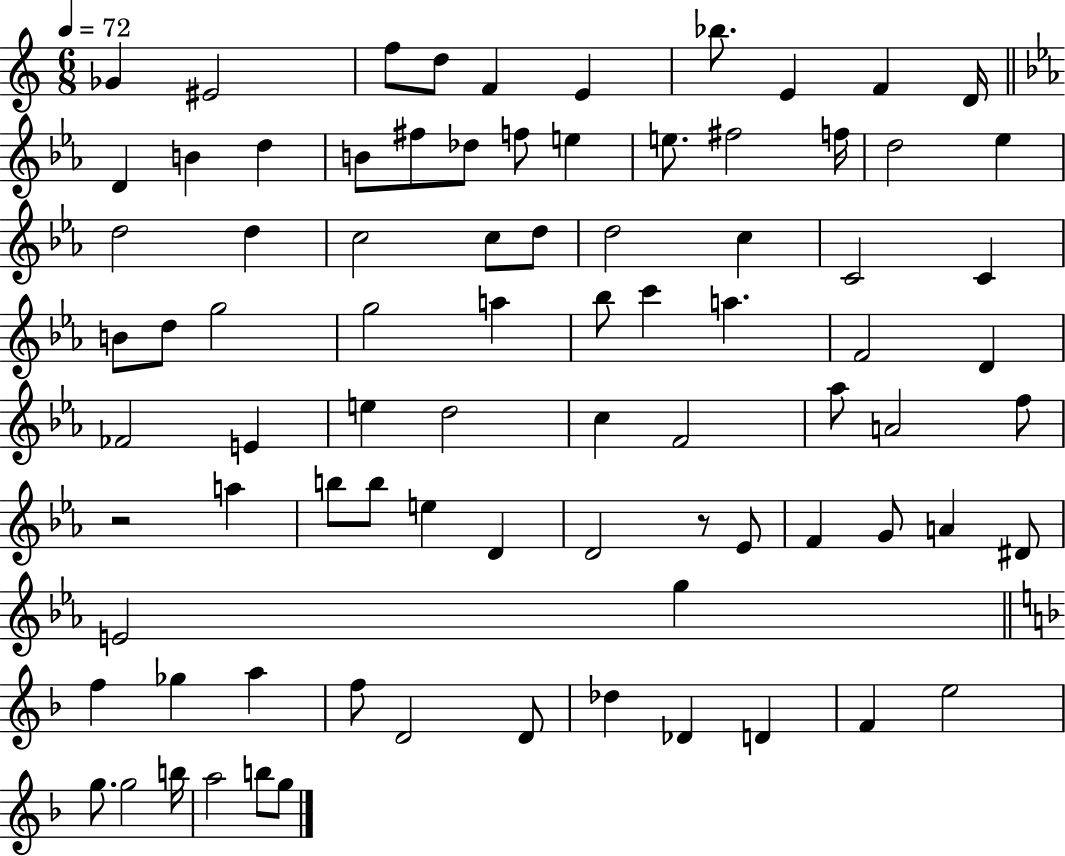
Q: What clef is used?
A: treble